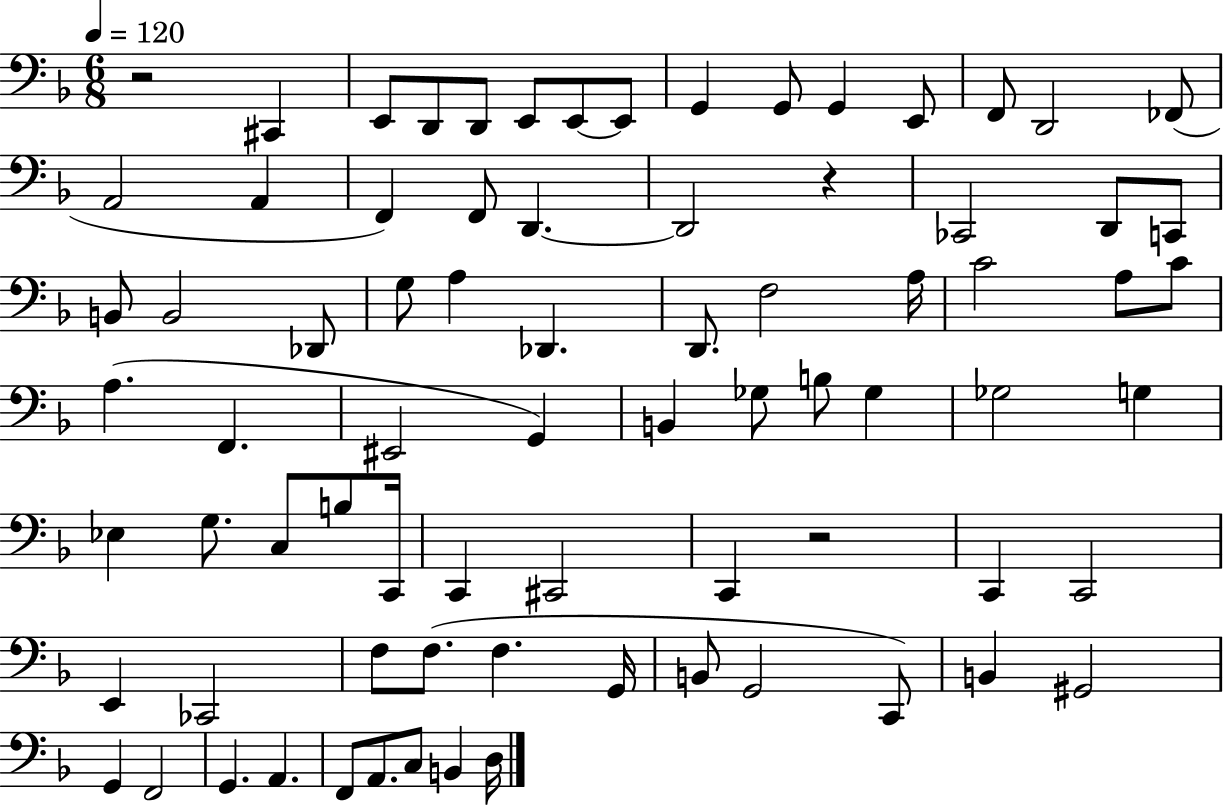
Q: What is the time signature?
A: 6/8